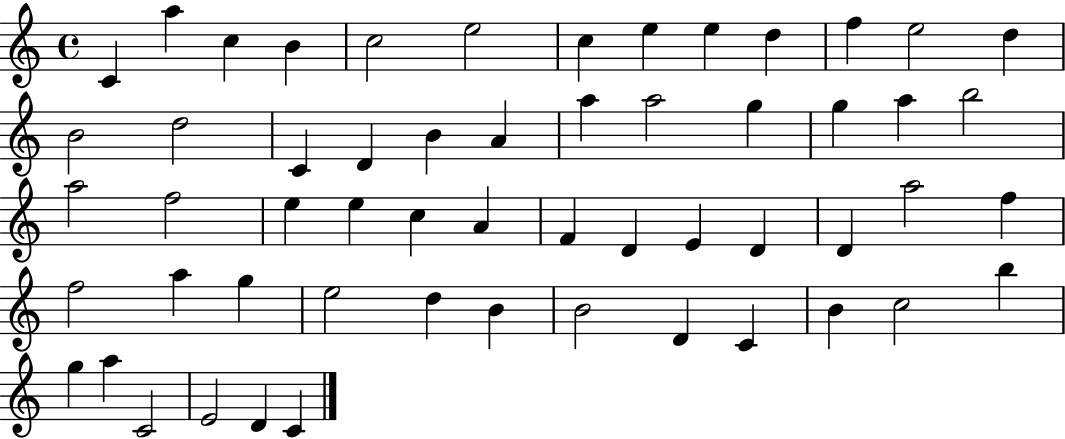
C4/q A5/q C5/q B4/q C5/h E5/h C5/q E5/q E5/q D5/q F5/q E5/h D5/q B4/h D5/h C4/q D4/q B4/q A4/q A5/q A5/h G5/q G5/q A5/q B5/h A5/h F5/h E5/q E5/q C5/q A4/q F4/q D4/q E4/q D4/q D4/q A5/h F5/q F5/h A5/q G5/q E5/h D5/q B4/q B4/h D4/q C4/q B4/q C5/h B5/q G5/q A5/q C4/h E4/h D4/q C4/q